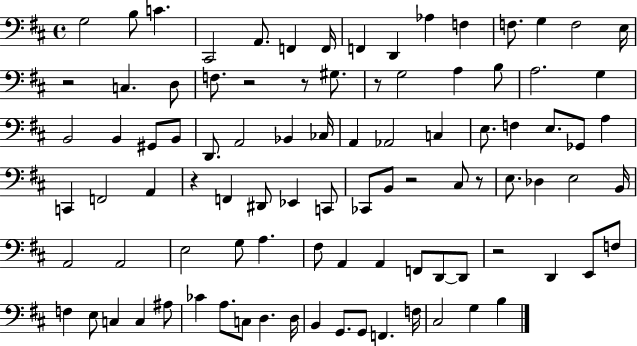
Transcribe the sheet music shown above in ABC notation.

X:1
T:
M:C
L:1/8
K:D clef=bass
G,4 B, =C3 | C,,4 A,,3/2 =F,,2 =F,,/2 | =F,,2 D,,2 _A,2 =F,2 | =F,3/2 G,2 =F,4 E,/2 |
z4 =C,3 D, | =F,3/2 z4 z ^G,3/2 | z G,4 A,2 B, | A,6 G,2 |
B,,4 B,,2 ^G,, B,, | D,,3/2 A,,4 _B,,2 _C,/2 | A,,2 _A,,4 =C,2 | E,3/2 =F,2 E,3/2 _G,, A,2 |
=C,,2 =F,,4 A,,2 | z2 =F,,2 ^D,, _E,,2 =C,, | _C,, B,, z4 ^C, z | E,3/2 _D,2 E,4 B,,/2 |
A,,4 A,,4 | E,4 G, A,3 | F, A,,2 A,,2 =F,, D,,- D,, | z4 D,,2 E,, =F, |
=F,2 E, =C,2 =C,2 ^A, | _C2 A,3/2 =C, D,3 D,/2 | B,,2 G,,3/2 G,, =F,,3 =F,/2 | C,4 G,2 B,2 |]